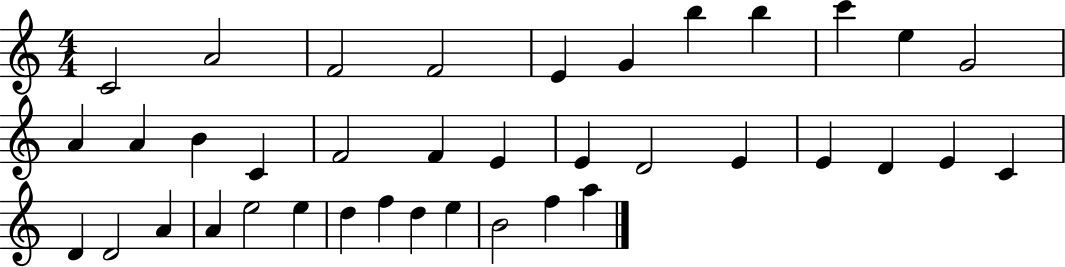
C4/h A4/h F4/h F4/h E4/q G4/q B5/q B5/q C6/q E5/q G4/h A4/q A4/q B4/q C4/q F4/h F4/q E4/q E4/q D4/h E4/q E4/q D4/q E4/q C4/q D4/q D4/h A4/q A4/q E5/h E5/q D5/q F5/q D5/q E5/q B4/h F5/q A5/q